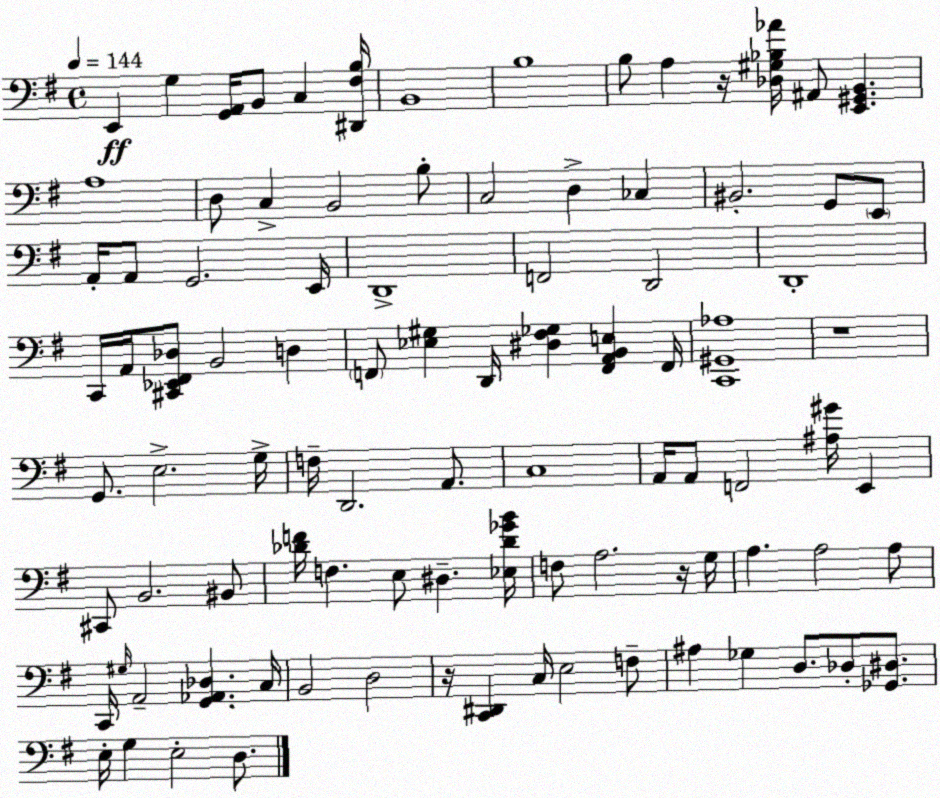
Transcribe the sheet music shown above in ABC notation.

X:1
T:
M:C
L:1/8
Q:1/4=144
K:G clef=bass
!ff!E,,2 G,2 [G,,A,,]/2 B,, C,2 [^D,,F,B,]/2 | B,,8 | B,8 | B, A,2 z/2 [_D,^G,_B,_A]/2 ^A,, [E,,^G,,=B,,]3 |
A,8 | D, !accent!C,2 B,,4 .B, | C,4 !accent!D,2 _C,2 | .^B,,6 G,, E,, |
.A,,/2 A,, G,,6 E,,/2 | !accent!D,,8 | =F,,4 D,,4 | .D,,8 |
C,,/2 A,,/2 [^C,,_E,,F,,_D,] B,,4 =D,2 | =F,, [_E,^G,]2 D,,/2 [^D,^F,_G,]2 [=F,,A,,B,,=E,]2 =F,,/2 | [C,,^G,,_A,]8 | z8 |
G,,3/2 !accent!E,6 !accent!G,/2 | !tenuto!=F,/2 D,,6 A,,3/2 | C,8 | A,,/2 A,, =F,,4 [^A,^G]/2 E,,2 |
^C,, B,,6 ^B,, | [_D=F]/2 =F,3 E, !tenuto!^D,3 [_E,_D_GB]/2 | =F, A,6 z/2 G,/2 | A,3 A,4 A, |
C,,/2 {^G,/2} !tenuto!A,,4 [=G,,_A,,_D,]3 C,/2 | B,,4 D,4 | z/2 [C,,^D,,]2 C,/2 E,4 !tenuto!=F, | ^A,2 _G,2 D,3/2 ._D, [_G,,^D,]3/2 |
.E,/2 G,2 .E,4 D,3/2 |]